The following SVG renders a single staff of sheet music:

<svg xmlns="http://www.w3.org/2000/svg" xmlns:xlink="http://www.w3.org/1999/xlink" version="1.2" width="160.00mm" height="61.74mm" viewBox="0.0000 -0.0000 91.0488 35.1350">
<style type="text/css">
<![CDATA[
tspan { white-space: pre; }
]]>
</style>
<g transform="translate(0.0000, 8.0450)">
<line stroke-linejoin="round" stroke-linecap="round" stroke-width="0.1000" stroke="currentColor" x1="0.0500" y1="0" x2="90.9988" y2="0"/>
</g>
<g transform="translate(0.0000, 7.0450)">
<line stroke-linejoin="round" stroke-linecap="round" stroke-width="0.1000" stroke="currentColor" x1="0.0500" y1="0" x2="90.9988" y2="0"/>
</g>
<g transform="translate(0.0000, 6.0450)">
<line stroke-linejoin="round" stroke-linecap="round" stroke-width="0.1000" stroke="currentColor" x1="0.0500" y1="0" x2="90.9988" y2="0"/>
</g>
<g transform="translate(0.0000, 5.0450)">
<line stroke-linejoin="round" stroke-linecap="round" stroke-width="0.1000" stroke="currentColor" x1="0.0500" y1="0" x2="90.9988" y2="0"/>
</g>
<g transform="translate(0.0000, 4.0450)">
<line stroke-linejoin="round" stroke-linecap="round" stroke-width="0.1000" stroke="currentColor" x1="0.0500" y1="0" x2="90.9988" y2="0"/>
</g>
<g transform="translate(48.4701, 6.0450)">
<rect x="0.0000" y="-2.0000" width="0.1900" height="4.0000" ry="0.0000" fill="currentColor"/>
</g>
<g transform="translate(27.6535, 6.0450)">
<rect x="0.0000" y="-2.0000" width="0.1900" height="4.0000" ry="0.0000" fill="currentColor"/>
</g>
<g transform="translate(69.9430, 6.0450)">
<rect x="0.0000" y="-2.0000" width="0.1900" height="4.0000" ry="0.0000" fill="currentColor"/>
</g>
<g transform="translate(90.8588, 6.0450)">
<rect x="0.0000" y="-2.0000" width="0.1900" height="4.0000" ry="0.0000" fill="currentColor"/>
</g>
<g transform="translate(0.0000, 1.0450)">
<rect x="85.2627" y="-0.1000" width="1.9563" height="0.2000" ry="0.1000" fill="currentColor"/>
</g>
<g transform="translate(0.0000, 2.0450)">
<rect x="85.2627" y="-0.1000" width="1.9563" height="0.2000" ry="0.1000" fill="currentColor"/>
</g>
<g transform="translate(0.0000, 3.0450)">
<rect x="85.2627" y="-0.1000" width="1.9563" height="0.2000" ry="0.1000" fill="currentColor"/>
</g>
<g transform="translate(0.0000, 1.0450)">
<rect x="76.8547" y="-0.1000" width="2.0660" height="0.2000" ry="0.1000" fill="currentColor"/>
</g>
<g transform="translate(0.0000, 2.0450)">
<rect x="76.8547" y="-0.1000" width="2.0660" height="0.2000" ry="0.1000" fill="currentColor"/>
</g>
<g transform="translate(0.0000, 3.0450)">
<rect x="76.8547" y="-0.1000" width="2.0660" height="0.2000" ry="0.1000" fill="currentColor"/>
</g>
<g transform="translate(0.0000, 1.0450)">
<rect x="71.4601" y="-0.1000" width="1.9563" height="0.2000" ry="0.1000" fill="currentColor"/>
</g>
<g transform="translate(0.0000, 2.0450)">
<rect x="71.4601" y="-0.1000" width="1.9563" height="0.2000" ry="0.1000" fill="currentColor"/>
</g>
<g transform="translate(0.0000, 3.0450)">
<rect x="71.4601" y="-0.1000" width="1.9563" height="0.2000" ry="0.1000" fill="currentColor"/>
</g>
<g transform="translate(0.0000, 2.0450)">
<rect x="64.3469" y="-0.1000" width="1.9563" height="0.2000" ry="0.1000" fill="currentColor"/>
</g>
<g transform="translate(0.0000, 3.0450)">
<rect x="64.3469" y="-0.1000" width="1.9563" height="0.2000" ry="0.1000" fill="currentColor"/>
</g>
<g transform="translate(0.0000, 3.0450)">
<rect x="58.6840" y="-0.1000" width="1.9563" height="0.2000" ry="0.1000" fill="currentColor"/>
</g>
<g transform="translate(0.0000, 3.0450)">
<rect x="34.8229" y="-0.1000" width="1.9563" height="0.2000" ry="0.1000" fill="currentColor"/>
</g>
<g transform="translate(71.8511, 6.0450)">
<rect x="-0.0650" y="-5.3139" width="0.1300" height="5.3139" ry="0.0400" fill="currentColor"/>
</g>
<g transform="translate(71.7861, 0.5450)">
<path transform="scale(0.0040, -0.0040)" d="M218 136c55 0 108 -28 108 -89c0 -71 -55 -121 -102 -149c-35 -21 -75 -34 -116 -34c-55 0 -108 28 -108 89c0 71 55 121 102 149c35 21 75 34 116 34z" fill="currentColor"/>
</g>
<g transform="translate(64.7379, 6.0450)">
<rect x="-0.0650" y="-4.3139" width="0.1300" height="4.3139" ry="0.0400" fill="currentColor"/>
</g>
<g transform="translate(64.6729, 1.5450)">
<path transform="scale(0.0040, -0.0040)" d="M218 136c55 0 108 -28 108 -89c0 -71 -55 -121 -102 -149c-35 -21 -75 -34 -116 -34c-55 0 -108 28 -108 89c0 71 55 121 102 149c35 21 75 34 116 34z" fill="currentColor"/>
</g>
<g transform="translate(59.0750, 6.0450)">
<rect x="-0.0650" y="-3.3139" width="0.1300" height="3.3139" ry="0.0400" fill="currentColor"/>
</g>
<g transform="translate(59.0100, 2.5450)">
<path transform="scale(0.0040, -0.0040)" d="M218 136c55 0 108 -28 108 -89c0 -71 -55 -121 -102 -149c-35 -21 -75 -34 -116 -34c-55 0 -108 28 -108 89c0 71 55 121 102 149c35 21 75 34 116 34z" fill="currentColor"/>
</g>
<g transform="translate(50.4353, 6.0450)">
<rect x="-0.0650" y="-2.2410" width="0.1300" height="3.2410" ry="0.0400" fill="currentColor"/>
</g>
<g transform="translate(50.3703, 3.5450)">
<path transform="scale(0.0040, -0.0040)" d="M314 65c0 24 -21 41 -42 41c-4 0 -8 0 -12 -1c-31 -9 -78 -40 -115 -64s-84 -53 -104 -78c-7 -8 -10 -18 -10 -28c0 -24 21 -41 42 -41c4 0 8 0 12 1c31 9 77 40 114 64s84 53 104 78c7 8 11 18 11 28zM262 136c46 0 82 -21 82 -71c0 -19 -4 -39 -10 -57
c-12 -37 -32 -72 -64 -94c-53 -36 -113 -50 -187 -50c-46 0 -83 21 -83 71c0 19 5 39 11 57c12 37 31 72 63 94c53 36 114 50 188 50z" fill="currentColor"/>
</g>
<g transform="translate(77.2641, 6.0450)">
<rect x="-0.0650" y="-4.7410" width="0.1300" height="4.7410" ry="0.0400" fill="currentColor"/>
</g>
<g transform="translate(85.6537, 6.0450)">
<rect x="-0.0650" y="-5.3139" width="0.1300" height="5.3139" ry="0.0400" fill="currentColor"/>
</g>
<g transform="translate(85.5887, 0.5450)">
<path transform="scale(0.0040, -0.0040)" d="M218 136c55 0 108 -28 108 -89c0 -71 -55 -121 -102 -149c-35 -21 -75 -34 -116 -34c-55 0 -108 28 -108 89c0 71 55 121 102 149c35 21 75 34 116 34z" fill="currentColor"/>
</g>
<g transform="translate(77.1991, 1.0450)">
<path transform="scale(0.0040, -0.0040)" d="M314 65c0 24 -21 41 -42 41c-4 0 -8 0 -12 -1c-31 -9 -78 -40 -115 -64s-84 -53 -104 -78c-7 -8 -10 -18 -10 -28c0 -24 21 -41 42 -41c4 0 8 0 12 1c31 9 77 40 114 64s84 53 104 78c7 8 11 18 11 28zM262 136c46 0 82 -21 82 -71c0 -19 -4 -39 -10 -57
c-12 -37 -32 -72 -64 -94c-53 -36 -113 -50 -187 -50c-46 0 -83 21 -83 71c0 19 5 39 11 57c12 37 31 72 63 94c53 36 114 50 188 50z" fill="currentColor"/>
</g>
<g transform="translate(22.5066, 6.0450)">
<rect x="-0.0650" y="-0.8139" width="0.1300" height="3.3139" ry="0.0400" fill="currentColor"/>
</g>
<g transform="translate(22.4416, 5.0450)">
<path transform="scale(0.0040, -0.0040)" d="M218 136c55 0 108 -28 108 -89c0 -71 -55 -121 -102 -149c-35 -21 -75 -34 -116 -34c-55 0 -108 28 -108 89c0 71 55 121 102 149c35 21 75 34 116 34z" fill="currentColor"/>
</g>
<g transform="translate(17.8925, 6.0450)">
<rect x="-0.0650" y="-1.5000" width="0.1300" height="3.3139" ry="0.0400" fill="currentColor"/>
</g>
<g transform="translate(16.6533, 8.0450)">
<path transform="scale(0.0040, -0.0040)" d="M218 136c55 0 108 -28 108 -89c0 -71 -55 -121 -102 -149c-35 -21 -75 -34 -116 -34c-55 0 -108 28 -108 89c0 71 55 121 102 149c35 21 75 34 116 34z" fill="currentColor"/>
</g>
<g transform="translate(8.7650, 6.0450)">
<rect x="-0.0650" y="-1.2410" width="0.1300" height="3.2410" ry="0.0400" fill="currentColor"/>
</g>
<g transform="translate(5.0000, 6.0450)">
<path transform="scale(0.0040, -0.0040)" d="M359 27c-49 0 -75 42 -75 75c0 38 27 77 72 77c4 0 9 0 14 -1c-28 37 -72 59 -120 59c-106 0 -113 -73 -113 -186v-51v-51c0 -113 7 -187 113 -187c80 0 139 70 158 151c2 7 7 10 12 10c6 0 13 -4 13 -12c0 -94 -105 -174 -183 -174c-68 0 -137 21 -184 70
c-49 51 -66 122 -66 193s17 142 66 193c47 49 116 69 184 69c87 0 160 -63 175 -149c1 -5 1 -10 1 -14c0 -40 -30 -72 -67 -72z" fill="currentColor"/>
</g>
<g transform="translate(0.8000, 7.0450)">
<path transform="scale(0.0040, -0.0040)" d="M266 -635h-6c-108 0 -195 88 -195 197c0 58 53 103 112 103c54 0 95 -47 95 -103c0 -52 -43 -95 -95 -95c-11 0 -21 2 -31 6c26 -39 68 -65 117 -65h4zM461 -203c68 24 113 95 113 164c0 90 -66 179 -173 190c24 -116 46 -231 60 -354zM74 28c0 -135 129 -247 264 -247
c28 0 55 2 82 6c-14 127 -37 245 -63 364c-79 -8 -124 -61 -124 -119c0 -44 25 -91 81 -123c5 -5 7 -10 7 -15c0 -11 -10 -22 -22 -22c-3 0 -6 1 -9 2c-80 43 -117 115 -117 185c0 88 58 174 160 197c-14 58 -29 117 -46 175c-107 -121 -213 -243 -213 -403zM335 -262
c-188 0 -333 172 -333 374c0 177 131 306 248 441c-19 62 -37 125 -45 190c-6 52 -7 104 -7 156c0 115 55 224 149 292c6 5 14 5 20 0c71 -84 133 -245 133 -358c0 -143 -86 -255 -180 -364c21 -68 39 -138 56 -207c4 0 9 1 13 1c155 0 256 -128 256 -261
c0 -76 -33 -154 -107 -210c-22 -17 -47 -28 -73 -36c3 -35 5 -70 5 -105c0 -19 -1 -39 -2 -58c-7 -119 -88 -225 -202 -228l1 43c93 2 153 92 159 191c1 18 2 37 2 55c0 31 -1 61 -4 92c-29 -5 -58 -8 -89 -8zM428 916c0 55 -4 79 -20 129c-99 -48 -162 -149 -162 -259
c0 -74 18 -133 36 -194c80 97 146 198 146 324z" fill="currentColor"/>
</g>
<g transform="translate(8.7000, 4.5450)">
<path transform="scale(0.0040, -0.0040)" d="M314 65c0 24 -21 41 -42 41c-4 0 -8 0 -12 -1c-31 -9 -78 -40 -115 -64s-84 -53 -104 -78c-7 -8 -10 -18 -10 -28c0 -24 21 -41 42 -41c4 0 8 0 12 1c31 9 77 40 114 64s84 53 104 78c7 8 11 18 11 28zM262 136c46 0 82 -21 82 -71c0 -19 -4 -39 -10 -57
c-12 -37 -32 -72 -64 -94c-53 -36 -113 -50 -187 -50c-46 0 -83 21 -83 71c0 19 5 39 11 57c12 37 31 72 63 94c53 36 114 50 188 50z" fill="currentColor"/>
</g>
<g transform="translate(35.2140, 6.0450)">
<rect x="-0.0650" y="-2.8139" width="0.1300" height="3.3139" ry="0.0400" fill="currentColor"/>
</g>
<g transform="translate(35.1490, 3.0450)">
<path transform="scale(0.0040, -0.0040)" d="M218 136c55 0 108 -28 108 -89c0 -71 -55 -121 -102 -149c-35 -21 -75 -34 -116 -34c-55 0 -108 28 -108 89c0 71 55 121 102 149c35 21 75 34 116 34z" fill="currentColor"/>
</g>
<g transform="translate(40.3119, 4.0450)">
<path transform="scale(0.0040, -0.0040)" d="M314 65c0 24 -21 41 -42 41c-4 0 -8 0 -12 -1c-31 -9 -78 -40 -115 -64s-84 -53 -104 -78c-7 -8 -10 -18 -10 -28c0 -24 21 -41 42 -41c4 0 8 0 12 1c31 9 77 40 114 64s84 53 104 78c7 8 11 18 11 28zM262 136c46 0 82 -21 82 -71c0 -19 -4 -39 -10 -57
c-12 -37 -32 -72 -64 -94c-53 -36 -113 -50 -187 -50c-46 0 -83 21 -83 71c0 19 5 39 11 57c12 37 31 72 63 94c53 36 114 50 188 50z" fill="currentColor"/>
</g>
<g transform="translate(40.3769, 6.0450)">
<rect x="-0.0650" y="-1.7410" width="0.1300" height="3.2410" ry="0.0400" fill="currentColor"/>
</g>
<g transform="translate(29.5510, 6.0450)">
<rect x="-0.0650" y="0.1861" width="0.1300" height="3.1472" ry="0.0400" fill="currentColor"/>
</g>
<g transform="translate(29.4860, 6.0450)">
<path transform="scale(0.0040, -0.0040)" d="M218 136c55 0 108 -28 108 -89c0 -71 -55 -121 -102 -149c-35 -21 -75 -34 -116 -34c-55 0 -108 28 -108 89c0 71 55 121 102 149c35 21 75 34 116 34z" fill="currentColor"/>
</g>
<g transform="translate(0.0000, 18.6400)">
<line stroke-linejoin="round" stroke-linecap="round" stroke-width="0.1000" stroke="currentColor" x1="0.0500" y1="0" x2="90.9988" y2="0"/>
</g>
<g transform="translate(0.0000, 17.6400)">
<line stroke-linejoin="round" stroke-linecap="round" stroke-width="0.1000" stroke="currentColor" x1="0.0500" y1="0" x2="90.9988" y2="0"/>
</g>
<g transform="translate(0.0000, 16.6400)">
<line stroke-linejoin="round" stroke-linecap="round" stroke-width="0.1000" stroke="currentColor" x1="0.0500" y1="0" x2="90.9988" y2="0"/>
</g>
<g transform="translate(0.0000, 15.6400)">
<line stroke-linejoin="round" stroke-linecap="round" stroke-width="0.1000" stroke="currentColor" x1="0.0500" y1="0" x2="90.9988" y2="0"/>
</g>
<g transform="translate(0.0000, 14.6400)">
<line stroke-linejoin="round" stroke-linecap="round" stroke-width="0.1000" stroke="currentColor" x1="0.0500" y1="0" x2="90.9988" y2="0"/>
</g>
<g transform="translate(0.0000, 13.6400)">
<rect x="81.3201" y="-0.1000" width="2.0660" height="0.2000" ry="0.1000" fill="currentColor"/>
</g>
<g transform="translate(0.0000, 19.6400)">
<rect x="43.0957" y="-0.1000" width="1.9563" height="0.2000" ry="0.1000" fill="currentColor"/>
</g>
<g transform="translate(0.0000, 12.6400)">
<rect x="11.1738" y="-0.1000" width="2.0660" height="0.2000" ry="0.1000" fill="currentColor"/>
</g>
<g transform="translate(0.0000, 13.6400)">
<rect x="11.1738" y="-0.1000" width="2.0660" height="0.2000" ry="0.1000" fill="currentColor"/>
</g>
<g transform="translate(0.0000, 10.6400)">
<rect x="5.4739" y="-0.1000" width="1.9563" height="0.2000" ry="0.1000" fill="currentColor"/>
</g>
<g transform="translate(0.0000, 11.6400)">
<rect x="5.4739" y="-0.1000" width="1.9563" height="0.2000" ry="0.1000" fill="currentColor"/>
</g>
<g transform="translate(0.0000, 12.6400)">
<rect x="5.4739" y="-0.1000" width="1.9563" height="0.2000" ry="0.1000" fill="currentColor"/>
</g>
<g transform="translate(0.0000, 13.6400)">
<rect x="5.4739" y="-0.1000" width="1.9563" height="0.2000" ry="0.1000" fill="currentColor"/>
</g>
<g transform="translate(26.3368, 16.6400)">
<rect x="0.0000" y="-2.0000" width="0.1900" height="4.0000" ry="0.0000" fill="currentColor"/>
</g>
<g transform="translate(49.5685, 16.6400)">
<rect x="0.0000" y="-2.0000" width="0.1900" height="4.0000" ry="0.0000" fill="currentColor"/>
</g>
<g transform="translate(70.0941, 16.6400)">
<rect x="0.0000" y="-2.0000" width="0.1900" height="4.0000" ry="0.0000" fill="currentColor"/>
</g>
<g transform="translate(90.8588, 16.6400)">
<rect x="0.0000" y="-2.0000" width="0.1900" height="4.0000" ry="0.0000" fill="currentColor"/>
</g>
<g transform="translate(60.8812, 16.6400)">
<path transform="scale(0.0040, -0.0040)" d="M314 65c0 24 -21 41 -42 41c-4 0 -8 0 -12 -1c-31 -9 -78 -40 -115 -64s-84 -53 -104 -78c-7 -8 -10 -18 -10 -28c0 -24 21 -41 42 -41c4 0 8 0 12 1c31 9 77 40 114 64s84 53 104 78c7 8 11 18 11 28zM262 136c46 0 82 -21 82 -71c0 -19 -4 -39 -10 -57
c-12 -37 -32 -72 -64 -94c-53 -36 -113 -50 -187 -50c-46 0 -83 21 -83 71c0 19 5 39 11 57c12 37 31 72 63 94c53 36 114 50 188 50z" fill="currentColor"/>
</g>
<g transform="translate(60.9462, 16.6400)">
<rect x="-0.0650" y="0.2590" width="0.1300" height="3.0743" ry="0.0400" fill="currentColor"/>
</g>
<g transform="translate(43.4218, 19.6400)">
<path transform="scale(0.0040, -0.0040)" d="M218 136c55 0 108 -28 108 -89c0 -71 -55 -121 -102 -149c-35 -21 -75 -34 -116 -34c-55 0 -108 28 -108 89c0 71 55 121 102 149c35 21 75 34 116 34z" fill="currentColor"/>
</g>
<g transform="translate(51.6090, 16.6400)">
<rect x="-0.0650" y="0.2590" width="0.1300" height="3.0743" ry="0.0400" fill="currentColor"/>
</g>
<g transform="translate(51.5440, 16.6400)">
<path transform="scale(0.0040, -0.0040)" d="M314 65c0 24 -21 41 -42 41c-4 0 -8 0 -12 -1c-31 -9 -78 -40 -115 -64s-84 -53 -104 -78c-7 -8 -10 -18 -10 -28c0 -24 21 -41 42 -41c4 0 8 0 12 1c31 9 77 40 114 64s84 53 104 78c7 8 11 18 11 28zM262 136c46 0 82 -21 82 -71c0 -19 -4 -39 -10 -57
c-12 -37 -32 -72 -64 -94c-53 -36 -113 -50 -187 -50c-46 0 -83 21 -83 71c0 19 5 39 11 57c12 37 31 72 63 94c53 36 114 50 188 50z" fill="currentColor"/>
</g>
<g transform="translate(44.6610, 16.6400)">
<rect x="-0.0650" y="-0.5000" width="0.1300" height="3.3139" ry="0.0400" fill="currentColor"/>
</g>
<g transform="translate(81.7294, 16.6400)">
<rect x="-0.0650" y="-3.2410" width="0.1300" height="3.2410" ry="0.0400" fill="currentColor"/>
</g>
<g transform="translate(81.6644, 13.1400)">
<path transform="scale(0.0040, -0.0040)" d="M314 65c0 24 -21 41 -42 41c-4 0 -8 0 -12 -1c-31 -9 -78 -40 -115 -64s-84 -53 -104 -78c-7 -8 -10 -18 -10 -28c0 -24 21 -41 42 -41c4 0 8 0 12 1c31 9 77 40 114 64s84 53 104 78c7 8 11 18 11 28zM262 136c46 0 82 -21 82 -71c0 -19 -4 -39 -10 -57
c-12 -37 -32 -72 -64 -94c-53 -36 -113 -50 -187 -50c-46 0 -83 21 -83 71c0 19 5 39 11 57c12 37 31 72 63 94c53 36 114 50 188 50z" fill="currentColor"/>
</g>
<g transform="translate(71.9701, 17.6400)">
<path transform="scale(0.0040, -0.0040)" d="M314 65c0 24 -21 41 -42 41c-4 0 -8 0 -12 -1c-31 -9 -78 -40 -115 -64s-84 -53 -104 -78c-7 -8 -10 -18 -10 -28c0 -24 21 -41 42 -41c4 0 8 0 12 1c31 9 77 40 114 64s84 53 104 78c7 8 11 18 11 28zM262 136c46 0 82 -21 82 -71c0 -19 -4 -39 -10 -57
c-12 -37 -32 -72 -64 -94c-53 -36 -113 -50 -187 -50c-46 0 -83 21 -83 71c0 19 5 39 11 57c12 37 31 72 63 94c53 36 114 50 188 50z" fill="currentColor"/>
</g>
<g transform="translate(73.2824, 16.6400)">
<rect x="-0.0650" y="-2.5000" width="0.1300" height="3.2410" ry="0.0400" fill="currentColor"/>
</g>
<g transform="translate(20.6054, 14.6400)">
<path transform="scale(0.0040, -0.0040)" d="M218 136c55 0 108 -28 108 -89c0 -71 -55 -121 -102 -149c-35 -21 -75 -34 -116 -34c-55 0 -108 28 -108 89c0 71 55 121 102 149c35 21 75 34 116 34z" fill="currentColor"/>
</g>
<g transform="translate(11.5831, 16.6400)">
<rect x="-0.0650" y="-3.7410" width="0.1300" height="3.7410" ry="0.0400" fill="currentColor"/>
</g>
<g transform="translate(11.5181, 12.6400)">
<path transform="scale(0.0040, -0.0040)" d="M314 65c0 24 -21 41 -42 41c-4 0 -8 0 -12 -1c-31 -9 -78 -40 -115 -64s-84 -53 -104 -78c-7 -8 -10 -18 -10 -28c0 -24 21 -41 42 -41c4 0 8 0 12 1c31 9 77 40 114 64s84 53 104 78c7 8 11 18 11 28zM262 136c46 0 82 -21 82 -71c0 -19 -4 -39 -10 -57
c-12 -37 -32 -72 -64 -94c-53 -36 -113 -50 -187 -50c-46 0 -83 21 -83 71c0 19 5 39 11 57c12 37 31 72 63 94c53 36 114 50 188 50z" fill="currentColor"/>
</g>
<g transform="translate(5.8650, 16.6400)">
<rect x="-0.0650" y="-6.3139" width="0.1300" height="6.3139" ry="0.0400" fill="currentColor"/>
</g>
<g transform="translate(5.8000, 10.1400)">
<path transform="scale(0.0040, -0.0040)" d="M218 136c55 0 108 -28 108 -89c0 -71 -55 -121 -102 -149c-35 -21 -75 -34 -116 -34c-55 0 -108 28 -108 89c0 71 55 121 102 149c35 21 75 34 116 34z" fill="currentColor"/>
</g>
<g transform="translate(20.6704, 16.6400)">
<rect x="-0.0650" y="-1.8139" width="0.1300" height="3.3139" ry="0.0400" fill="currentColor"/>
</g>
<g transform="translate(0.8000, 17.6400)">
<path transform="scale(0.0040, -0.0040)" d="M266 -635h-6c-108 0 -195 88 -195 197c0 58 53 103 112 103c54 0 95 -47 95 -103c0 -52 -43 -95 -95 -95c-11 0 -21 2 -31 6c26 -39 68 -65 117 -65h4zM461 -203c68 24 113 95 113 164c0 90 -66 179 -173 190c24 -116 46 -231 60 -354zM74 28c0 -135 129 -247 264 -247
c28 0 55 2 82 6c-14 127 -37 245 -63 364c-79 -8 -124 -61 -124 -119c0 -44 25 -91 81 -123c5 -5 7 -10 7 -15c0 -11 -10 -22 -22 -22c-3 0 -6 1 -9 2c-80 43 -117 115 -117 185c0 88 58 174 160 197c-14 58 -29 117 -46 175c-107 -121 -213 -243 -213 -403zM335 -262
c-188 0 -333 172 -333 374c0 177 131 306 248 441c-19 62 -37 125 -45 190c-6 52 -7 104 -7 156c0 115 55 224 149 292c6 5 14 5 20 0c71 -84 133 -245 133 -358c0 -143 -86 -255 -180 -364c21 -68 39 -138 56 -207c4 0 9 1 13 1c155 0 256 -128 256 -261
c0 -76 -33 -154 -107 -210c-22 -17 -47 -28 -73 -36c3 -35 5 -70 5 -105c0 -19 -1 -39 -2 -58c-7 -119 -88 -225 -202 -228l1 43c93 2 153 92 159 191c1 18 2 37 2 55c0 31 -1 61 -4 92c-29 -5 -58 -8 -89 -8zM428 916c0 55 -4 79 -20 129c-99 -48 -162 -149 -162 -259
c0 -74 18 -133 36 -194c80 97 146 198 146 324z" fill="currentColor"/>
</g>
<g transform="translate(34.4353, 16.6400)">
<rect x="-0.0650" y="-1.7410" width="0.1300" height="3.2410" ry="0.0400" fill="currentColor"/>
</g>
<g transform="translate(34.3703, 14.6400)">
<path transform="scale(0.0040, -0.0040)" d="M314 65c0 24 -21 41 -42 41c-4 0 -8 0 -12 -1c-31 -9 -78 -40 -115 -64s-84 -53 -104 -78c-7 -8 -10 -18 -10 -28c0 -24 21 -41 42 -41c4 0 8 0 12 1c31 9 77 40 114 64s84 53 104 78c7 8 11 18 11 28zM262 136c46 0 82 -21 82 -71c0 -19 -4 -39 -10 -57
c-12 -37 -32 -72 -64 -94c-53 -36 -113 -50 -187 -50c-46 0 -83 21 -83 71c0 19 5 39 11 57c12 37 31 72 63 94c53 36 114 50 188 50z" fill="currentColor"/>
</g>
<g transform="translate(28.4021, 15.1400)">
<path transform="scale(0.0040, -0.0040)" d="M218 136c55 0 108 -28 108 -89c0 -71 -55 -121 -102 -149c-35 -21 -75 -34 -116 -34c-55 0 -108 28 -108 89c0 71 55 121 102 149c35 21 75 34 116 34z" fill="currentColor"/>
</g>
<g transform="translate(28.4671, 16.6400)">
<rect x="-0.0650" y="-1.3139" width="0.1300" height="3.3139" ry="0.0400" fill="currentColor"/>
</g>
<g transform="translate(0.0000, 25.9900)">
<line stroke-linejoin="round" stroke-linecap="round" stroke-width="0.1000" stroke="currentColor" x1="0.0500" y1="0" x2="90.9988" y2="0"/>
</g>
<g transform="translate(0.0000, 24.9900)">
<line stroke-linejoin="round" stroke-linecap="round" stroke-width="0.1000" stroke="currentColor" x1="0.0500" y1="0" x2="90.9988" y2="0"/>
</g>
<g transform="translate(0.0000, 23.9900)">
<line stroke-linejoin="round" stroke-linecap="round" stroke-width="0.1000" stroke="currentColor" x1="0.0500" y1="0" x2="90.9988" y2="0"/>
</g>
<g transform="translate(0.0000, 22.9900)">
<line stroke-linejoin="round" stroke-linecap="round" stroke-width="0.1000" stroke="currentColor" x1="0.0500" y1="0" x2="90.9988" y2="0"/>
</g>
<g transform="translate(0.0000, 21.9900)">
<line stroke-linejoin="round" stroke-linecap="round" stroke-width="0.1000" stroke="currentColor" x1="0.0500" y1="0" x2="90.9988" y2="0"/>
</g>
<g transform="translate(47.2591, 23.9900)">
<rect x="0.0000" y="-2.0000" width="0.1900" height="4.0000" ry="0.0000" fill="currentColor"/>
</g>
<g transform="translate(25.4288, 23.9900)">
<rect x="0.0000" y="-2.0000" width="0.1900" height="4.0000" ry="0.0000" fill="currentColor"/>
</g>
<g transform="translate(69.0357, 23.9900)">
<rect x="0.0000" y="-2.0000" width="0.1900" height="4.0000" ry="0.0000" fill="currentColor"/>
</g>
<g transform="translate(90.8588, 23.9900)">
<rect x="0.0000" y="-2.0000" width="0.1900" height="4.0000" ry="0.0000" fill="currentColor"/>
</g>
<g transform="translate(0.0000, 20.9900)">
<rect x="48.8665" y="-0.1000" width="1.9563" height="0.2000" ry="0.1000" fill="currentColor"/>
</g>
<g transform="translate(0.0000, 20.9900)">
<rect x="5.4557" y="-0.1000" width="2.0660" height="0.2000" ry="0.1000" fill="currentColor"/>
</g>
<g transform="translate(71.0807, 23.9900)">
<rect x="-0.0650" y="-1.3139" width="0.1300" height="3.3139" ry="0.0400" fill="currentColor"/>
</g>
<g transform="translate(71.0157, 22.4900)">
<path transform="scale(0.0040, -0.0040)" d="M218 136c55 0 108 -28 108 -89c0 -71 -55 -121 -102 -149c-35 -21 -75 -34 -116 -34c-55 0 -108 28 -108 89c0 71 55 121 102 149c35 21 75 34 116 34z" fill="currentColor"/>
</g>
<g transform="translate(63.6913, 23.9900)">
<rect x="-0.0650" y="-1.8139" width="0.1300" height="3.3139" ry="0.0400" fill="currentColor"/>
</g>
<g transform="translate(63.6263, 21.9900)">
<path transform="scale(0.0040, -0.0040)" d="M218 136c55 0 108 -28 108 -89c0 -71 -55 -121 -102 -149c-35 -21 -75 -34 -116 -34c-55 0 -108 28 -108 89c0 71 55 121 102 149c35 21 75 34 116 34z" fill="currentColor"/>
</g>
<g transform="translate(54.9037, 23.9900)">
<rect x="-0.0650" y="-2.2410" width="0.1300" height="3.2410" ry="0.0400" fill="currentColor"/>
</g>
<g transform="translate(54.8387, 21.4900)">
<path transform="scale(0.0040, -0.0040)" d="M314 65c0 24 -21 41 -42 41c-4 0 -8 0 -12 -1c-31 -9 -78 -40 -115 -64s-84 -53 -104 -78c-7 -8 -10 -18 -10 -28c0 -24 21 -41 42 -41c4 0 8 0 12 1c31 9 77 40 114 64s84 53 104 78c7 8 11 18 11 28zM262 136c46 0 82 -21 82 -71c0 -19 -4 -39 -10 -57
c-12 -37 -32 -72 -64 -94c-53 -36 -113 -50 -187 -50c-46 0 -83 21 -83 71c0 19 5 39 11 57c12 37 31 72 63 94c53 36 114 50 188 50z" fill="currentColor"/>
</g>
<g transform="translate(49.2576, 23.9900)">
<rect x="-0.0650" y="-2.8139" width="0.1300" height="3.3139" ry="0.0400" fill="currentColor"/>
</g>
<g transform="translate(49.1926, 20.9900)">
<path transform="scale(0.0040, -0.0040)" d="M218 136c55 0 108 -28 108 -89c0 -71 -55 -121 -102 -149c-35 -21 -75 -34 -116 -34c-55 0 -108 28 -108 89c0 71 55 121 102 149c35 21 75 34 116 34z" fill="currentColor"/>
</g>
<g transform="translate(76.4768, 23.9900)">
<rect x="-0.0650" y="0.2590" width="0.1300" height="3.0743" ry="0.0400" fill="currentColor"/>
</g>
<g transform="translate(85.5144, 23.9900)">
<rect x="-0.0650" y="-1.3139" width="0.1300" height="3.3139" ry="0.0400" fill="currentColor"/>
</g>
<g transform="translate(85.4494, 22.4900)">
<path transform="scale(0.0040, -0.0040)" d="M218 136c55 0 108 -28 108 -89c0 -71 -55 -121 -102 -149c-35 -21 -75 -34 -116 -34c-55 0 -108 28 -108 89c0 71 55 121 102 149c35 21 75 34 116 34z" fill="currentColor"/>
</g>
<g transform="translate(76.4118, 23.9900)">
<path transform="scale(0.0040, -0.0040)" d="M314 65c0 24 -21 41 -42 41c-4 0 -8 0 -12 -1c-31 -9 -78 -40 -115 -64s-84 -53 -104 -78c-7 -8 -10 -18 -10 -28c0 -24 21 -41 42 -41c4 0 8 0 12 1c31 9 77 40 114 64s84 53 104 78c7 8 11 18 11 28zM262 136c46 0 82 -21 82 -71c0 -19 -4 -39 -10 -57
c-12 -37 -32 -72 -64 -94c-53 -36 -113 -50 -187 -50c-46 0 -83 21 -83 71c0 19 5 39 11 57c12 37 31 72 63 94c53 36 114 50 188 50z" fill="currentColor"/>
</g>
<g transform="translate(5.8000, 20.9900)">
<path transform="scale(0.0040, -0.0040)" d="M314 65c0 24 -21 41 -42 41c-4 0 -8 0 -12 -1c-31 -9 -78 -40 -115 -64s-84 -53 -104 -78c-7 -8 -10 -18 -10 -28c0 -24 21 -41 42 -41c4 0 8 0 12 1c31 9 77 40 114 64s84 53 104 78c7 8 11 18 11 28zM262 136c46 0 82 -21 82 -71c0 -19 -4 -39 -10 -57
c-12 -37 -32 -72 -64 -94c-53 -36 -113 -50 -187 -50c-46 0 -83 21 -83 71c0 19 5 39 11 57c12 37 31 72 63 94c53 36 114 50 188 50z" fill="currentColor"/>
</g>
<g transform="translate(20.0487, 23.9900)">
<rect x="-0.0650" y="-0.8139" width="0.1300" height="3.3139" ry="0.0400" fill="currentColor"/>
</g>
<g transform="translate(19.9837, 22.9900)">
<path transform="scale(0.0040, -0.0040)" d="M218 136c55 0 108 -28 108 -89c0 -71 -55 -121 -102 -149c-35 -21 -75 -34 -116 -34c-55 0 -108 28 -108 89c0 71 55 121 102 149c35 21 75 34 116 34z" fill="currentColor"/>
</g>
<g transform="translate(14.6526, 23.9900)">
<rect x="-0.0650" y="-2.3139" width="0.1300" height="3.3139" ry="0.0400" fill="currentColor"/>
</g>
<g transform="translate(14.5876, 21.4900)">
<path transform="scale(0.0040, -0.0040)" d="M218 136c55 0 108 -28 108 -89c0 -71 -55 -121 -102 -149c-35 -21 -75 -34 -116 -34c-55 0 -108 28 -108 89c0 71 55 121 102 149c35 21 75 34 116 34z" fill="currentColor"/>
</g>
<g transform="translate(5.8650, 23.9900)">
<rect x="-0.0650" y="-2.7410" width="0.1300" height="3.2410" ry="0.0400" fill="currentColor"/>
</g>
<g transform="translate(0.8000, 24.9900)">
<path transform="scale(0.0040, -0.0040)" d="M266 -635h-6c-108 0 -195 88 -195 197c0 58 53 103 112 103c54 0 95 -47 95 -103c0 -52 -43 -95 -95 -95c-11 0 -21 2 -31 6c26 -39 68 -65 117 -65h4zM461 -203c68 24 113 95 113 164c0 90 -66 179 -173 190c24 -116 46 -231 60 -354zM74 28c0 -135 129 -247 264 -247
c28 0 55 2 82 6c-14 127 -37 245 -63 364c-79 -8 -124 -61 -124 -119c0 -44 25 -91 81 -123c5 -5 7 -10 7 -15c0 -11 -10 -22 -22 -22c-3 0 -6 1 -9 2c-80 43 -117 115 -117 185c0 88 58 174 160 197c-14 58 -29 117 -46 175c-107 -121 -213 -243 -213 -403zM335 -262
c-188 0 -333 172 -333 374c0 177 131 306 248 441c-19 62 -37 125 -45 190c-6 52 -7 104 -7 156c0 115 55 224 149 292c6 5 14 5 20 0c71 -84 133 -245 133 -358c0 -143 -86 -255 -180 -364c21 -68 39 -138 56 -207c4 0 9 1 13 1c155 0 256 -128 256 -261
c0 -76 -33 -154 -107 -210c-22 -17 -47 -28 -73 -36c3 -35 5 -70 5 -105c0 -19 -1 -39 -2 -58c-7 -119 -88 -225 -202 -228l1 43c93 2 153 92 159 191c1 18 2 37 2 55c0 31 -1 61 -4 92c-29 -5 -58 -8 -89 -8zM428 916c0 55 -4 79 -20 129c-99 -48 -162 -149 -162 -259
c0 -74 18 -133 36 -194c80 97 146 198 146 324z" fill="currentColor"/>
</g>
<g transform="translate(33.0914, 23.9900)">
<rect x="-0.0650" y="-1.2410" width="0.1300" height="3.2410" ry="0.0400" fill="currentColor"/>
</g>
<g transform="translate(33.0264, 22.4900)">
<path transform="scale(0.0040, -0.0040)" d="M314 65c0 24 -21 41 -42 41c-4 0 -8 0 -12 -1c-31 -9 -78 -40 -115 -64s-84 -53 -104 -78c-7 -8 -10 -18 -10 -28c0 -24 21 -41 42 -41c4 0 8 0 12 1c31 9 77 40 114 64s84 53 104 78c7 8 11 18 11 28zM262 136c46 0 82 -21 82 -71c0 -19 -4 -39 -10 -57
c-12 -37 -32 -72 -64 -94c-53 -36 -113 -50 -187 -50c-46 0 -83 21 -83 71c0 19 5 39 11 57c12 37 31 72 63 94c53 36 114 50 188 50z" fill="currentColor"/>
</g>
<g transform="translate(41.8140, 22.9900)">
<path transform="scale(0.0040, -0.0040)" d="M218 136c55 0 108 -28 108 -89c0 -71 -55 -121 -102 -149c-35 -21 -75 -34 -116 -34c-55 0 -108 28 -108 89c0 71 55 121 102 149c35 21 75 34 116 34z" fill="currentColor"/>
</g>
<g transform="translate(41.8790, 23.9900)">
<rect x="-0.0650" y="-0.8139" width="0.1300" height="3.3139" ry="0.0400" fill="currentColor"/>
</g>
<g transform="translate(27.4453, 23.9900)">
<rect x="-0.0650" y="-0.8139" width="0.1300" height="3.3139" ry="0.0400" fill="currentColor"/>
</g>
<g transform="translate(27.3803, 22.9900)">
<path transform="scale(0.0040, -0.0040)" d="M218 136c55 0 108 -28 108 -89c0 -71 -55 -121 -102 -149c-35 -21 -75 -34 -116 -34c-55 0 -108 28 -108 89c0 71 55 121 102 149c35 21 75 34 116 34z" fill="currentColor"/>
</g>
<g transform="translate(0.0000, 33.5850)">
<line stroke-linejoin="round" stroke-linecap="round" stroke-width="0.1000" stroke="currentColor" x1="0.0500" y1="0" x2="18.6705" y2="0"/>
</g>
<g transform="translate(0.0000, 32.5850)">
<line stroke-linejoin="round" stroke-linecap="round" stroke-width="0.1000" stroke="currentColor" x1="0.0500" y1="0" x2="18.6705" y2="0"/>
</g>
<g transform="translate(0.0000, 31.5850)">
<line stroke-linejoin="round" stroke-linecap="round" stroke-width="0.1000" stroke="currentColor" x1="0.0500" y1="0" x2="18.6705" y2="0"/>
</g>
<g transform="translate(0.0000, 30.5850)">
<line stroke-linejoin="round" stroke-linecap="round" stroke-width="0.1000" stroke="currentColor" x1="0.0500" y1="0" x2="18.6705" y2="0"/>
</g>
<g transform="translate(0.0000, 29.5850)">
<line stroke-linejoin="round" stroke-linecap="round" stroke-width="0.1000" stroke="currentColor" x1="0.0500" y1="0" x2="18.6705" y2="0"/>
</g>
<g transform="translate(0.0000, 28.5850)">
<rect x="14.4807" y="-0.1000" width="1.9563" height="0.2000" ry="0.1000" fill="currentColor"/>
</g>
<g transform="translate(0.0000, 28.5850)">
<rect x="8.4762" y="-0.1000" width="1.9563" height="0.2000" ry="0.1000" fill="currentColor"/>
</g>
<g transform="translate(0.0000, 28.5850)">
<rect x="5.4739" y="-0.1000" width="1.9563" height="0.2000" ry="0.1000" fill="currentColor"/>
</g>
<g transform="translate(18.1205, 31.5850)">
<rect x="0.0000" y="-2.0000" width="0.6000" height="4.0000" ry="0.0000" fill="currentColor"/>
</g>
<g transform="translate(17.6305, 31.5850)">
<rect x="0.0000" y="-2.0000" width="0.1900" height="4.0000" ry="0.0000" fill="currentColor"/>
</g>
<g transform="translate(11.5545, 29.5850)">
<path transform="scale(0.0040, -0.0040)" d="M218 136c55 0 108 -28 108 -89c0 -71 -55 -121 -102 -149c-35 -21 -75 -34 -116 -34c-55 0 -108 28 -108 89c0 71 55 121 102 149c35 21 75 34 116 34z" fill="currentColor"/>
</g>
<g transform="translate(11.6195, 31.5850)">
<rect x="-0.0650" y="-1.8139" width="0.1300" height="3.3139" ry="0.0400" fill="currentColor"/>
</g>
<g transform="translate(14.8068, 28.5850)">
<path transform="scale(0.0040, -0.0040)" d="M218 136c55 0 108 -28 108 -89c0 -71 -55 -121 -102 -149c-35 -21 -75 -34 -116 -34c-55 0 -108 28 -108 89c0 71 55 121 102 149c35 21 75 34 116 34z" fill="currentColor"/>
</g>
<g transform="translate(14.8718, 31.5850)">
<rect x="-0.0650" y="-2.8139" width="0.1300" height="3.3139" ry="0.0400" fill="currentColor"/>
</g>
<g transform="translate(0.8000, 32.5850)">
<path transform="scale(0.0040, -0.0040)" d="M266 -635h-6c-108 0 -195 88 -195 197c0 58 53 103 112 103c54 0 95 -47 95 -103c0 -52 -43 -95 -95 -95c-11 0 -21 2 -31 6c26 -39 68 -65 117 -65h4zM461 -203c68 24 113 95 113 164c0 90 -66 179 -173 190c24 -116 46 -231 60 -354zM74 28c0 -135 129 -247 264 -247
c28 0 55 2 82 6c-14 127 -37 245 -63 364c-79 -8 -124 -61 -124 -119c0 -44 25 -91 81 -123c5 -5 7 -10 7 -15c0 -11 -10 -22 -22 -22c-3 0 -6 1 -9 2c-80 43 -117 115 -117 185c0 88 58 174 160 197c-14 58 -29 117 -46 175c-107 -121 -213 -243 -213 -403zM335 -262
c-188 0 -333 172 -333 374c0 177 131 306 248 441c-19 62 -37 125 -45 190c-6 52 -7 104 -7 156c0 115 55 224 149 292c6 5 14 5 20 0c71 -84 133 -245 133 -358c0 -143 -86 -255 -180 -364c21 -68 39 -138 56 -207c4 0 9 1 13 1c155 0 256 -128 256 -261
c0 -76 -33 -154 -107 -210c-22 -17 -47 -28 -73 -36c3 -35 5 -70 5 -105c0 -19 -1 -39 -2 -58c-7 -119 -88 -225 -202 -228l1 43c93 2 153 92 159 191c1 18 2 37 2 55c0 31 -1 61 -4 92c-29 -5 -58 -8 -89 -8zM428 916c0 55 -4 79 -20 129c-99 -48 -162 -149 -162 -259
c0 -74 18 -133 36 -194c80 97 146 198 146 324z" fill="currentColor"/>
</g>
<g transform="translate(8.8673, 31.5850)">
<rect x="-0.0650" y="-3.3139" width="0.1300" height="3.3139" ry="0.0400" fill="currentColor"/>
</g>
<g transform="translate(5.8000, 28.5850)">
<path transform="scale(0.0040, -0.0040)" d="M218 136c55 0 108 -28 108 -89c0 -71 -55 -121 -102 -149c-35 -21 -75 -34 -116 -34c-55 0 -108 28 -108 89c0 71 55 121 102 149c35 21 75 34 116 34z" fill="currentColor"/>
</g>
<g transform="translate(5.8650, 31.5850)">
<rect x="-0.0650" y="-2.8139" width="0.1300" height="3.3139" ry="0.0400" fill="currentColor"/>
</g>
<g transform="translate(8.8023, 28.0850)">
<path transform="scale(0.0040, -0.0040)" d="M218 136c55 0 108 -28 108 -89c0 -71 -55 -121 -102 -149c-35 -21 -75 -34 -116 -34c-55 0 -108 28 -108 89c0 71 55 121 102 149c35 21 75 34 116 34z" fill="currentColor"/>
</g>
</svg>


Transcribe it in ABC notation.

X:1
T:
M:C
L:1/8
K:C
e4 E2 d2 | B2 a2 f4 | g4 b2 d'2 | f'2 e'4 f'2 |
a'2 c'4 f2 | e2 f4 C2 | B4 B4 | G4 b4 |
a4 g2 d2 | d2 e4 d2 | a2 g4 f2 | e2 B4 e2 |
a2 b2 f2 a2 |]